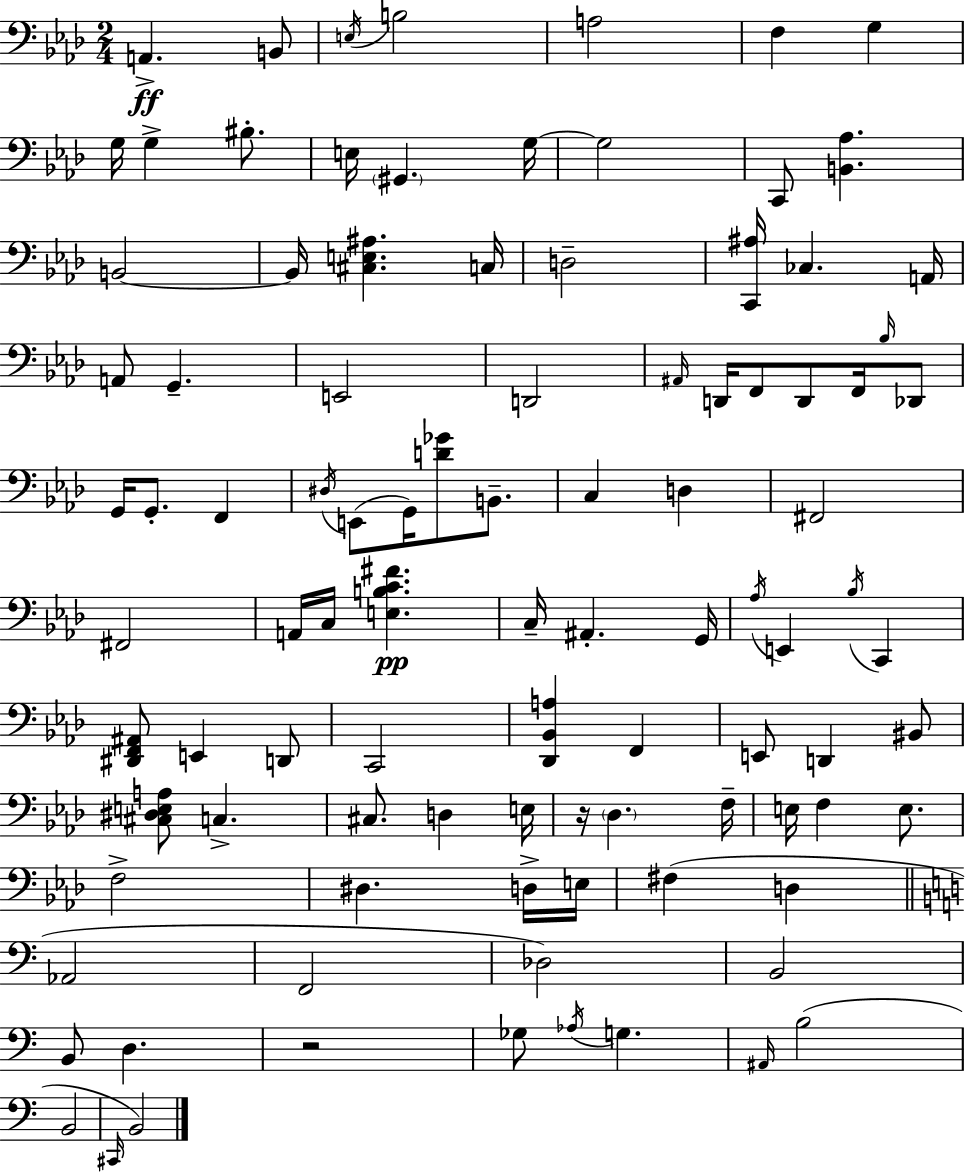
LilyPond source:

{
  \clef bass
  \numericTimeSignature
  \time 2/4
  \key aes \major
  a,4.->\ff b,8 | \acciaccatura { e16 } b2 | a2 | f4 g4 | \break g16 g4-> bis8.-. | e16 \parenthesize gis,4. g16~ | g2 | c,8 <b, aes>4. | \break b,2~ | b,16 <cis e ais>4. c16 | d2-- | <c, ais>16 ces4. a,16 | \break a,8 g,4.-- | e,2 | d,2 | \grace { ais,16 } d,16 f,8 d,8 f,16 \grace { bes16 } des,8 | \break g,16 g,8.-. f,4 | \acciaccatura { dis16 }( e,8 g,16) <d' ges'>8 b,8.-- | c4 d4 | fis,2 | \break fis,2 | a,16 c16 <e b c' fis'>4.\pp | c16-- ais,4.-. g,16 | \acciaccatura { aes16 } e,4 \acciaccatura { bes16 } c,4 | \break <dis, f, ais,>8 e,4 d,8 | c,2 | <des, bes, a>4 f,4 | e,8 d,4 bis,8 | \break <cis dis e a>8 c4.-> | cis8. d4 e16 | r16 \parenthesize des4. f16-- | e16 f4 e8. | \break f2-> | dis4. d16-> e16 | fis4( d4 | \bar "||" \break \key a \minor aes,2 | f,2 | des2) | b,2 | \break b,8 d4. | r2 | ges8 \acciaccatura { aes16 } g4. | \grace { ais,16 } b2( | \break b,2 | \grace { cis,16 } b,2) | \bar "|."
}